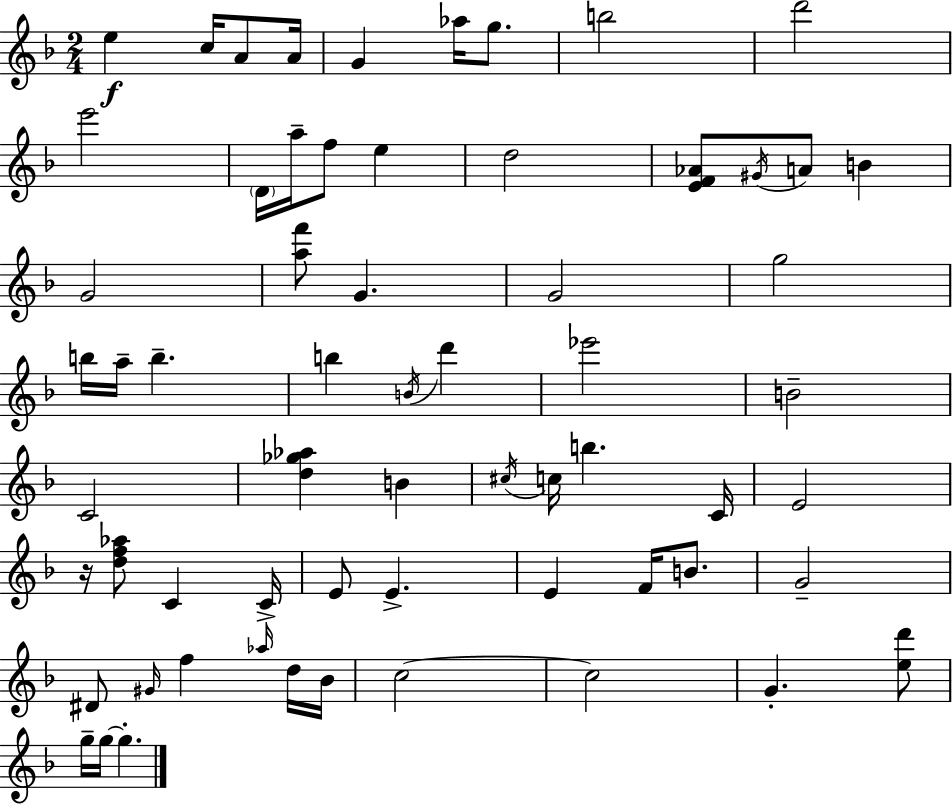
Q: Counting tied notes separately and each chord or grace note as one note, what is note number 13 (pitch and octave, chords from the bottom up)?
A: F5